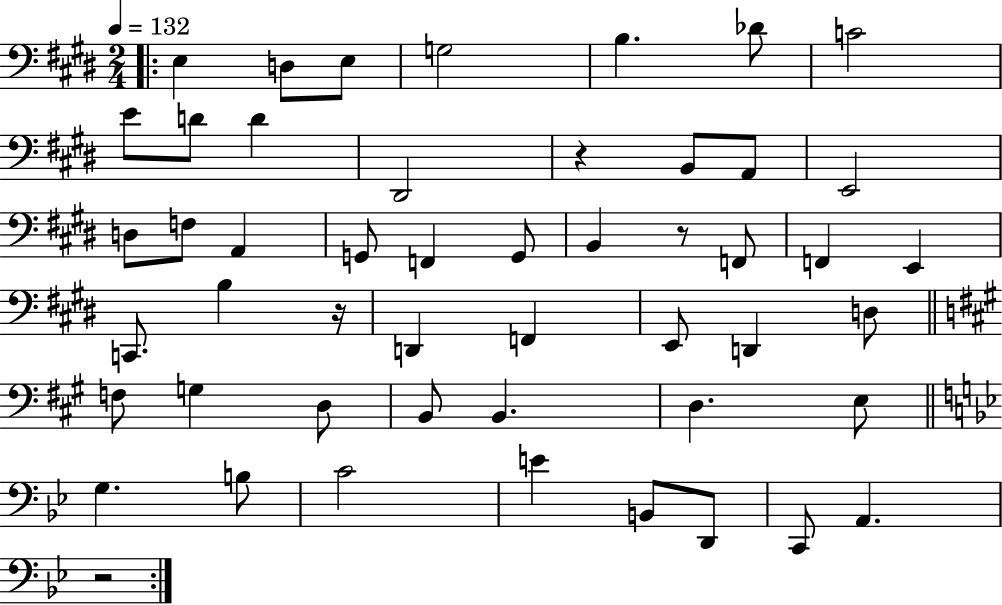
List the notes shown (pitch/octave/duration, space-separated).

E3/q D3/e E3/e G3/h B3/q. Db4/e C4/h E4/e D4/e D4/q D#2/h R/q B2/e A2/e E2/h D3/e F3/e A2/q G2/e F2/q G2/e B2/q R/e F2/e F2/q E2/q C2/e. B3/q R/s D2/q F2/q E2/e D2/q D3/e F3/e G3/q D3/e B2/e B2/q. D3/q. E3/e G3/q. B3/e C4/h E4/q B2/e D2/e C2/e A2/q. R/h